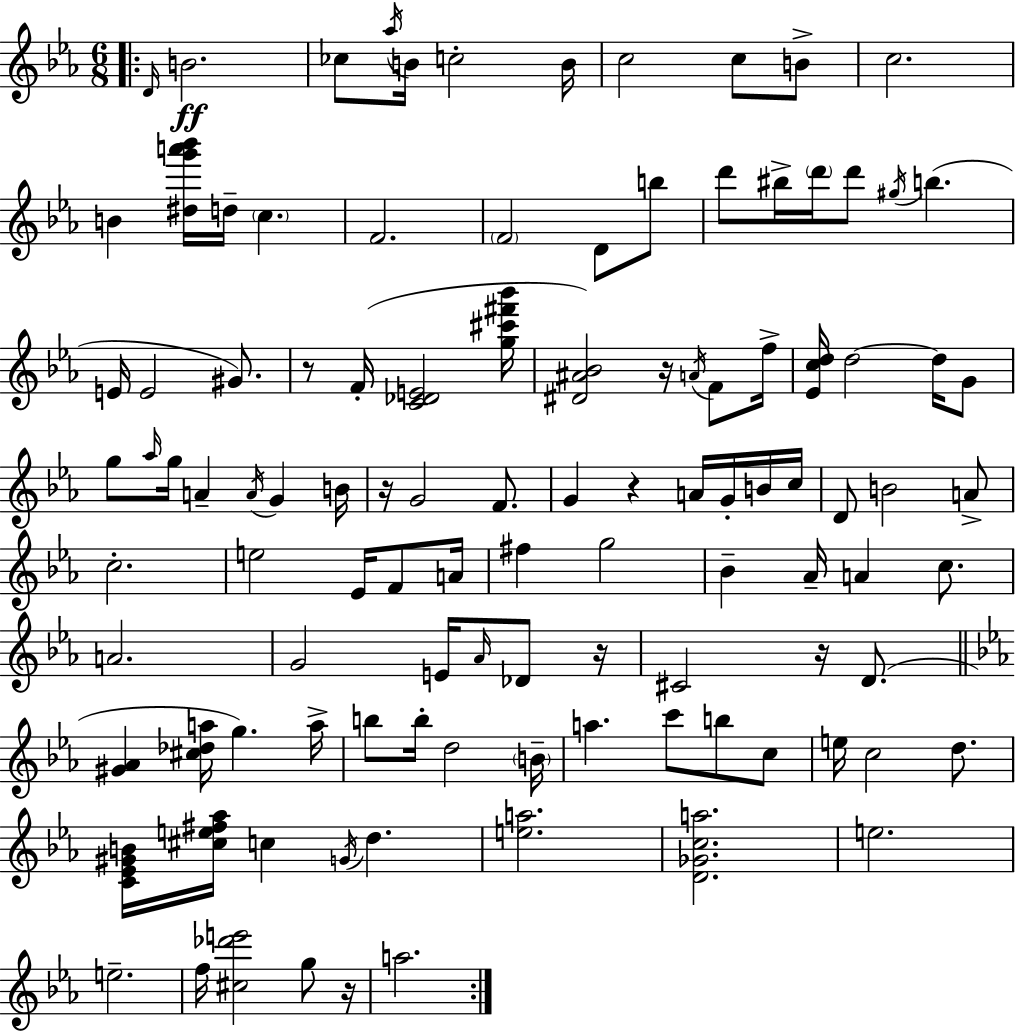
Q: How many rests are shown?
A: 7